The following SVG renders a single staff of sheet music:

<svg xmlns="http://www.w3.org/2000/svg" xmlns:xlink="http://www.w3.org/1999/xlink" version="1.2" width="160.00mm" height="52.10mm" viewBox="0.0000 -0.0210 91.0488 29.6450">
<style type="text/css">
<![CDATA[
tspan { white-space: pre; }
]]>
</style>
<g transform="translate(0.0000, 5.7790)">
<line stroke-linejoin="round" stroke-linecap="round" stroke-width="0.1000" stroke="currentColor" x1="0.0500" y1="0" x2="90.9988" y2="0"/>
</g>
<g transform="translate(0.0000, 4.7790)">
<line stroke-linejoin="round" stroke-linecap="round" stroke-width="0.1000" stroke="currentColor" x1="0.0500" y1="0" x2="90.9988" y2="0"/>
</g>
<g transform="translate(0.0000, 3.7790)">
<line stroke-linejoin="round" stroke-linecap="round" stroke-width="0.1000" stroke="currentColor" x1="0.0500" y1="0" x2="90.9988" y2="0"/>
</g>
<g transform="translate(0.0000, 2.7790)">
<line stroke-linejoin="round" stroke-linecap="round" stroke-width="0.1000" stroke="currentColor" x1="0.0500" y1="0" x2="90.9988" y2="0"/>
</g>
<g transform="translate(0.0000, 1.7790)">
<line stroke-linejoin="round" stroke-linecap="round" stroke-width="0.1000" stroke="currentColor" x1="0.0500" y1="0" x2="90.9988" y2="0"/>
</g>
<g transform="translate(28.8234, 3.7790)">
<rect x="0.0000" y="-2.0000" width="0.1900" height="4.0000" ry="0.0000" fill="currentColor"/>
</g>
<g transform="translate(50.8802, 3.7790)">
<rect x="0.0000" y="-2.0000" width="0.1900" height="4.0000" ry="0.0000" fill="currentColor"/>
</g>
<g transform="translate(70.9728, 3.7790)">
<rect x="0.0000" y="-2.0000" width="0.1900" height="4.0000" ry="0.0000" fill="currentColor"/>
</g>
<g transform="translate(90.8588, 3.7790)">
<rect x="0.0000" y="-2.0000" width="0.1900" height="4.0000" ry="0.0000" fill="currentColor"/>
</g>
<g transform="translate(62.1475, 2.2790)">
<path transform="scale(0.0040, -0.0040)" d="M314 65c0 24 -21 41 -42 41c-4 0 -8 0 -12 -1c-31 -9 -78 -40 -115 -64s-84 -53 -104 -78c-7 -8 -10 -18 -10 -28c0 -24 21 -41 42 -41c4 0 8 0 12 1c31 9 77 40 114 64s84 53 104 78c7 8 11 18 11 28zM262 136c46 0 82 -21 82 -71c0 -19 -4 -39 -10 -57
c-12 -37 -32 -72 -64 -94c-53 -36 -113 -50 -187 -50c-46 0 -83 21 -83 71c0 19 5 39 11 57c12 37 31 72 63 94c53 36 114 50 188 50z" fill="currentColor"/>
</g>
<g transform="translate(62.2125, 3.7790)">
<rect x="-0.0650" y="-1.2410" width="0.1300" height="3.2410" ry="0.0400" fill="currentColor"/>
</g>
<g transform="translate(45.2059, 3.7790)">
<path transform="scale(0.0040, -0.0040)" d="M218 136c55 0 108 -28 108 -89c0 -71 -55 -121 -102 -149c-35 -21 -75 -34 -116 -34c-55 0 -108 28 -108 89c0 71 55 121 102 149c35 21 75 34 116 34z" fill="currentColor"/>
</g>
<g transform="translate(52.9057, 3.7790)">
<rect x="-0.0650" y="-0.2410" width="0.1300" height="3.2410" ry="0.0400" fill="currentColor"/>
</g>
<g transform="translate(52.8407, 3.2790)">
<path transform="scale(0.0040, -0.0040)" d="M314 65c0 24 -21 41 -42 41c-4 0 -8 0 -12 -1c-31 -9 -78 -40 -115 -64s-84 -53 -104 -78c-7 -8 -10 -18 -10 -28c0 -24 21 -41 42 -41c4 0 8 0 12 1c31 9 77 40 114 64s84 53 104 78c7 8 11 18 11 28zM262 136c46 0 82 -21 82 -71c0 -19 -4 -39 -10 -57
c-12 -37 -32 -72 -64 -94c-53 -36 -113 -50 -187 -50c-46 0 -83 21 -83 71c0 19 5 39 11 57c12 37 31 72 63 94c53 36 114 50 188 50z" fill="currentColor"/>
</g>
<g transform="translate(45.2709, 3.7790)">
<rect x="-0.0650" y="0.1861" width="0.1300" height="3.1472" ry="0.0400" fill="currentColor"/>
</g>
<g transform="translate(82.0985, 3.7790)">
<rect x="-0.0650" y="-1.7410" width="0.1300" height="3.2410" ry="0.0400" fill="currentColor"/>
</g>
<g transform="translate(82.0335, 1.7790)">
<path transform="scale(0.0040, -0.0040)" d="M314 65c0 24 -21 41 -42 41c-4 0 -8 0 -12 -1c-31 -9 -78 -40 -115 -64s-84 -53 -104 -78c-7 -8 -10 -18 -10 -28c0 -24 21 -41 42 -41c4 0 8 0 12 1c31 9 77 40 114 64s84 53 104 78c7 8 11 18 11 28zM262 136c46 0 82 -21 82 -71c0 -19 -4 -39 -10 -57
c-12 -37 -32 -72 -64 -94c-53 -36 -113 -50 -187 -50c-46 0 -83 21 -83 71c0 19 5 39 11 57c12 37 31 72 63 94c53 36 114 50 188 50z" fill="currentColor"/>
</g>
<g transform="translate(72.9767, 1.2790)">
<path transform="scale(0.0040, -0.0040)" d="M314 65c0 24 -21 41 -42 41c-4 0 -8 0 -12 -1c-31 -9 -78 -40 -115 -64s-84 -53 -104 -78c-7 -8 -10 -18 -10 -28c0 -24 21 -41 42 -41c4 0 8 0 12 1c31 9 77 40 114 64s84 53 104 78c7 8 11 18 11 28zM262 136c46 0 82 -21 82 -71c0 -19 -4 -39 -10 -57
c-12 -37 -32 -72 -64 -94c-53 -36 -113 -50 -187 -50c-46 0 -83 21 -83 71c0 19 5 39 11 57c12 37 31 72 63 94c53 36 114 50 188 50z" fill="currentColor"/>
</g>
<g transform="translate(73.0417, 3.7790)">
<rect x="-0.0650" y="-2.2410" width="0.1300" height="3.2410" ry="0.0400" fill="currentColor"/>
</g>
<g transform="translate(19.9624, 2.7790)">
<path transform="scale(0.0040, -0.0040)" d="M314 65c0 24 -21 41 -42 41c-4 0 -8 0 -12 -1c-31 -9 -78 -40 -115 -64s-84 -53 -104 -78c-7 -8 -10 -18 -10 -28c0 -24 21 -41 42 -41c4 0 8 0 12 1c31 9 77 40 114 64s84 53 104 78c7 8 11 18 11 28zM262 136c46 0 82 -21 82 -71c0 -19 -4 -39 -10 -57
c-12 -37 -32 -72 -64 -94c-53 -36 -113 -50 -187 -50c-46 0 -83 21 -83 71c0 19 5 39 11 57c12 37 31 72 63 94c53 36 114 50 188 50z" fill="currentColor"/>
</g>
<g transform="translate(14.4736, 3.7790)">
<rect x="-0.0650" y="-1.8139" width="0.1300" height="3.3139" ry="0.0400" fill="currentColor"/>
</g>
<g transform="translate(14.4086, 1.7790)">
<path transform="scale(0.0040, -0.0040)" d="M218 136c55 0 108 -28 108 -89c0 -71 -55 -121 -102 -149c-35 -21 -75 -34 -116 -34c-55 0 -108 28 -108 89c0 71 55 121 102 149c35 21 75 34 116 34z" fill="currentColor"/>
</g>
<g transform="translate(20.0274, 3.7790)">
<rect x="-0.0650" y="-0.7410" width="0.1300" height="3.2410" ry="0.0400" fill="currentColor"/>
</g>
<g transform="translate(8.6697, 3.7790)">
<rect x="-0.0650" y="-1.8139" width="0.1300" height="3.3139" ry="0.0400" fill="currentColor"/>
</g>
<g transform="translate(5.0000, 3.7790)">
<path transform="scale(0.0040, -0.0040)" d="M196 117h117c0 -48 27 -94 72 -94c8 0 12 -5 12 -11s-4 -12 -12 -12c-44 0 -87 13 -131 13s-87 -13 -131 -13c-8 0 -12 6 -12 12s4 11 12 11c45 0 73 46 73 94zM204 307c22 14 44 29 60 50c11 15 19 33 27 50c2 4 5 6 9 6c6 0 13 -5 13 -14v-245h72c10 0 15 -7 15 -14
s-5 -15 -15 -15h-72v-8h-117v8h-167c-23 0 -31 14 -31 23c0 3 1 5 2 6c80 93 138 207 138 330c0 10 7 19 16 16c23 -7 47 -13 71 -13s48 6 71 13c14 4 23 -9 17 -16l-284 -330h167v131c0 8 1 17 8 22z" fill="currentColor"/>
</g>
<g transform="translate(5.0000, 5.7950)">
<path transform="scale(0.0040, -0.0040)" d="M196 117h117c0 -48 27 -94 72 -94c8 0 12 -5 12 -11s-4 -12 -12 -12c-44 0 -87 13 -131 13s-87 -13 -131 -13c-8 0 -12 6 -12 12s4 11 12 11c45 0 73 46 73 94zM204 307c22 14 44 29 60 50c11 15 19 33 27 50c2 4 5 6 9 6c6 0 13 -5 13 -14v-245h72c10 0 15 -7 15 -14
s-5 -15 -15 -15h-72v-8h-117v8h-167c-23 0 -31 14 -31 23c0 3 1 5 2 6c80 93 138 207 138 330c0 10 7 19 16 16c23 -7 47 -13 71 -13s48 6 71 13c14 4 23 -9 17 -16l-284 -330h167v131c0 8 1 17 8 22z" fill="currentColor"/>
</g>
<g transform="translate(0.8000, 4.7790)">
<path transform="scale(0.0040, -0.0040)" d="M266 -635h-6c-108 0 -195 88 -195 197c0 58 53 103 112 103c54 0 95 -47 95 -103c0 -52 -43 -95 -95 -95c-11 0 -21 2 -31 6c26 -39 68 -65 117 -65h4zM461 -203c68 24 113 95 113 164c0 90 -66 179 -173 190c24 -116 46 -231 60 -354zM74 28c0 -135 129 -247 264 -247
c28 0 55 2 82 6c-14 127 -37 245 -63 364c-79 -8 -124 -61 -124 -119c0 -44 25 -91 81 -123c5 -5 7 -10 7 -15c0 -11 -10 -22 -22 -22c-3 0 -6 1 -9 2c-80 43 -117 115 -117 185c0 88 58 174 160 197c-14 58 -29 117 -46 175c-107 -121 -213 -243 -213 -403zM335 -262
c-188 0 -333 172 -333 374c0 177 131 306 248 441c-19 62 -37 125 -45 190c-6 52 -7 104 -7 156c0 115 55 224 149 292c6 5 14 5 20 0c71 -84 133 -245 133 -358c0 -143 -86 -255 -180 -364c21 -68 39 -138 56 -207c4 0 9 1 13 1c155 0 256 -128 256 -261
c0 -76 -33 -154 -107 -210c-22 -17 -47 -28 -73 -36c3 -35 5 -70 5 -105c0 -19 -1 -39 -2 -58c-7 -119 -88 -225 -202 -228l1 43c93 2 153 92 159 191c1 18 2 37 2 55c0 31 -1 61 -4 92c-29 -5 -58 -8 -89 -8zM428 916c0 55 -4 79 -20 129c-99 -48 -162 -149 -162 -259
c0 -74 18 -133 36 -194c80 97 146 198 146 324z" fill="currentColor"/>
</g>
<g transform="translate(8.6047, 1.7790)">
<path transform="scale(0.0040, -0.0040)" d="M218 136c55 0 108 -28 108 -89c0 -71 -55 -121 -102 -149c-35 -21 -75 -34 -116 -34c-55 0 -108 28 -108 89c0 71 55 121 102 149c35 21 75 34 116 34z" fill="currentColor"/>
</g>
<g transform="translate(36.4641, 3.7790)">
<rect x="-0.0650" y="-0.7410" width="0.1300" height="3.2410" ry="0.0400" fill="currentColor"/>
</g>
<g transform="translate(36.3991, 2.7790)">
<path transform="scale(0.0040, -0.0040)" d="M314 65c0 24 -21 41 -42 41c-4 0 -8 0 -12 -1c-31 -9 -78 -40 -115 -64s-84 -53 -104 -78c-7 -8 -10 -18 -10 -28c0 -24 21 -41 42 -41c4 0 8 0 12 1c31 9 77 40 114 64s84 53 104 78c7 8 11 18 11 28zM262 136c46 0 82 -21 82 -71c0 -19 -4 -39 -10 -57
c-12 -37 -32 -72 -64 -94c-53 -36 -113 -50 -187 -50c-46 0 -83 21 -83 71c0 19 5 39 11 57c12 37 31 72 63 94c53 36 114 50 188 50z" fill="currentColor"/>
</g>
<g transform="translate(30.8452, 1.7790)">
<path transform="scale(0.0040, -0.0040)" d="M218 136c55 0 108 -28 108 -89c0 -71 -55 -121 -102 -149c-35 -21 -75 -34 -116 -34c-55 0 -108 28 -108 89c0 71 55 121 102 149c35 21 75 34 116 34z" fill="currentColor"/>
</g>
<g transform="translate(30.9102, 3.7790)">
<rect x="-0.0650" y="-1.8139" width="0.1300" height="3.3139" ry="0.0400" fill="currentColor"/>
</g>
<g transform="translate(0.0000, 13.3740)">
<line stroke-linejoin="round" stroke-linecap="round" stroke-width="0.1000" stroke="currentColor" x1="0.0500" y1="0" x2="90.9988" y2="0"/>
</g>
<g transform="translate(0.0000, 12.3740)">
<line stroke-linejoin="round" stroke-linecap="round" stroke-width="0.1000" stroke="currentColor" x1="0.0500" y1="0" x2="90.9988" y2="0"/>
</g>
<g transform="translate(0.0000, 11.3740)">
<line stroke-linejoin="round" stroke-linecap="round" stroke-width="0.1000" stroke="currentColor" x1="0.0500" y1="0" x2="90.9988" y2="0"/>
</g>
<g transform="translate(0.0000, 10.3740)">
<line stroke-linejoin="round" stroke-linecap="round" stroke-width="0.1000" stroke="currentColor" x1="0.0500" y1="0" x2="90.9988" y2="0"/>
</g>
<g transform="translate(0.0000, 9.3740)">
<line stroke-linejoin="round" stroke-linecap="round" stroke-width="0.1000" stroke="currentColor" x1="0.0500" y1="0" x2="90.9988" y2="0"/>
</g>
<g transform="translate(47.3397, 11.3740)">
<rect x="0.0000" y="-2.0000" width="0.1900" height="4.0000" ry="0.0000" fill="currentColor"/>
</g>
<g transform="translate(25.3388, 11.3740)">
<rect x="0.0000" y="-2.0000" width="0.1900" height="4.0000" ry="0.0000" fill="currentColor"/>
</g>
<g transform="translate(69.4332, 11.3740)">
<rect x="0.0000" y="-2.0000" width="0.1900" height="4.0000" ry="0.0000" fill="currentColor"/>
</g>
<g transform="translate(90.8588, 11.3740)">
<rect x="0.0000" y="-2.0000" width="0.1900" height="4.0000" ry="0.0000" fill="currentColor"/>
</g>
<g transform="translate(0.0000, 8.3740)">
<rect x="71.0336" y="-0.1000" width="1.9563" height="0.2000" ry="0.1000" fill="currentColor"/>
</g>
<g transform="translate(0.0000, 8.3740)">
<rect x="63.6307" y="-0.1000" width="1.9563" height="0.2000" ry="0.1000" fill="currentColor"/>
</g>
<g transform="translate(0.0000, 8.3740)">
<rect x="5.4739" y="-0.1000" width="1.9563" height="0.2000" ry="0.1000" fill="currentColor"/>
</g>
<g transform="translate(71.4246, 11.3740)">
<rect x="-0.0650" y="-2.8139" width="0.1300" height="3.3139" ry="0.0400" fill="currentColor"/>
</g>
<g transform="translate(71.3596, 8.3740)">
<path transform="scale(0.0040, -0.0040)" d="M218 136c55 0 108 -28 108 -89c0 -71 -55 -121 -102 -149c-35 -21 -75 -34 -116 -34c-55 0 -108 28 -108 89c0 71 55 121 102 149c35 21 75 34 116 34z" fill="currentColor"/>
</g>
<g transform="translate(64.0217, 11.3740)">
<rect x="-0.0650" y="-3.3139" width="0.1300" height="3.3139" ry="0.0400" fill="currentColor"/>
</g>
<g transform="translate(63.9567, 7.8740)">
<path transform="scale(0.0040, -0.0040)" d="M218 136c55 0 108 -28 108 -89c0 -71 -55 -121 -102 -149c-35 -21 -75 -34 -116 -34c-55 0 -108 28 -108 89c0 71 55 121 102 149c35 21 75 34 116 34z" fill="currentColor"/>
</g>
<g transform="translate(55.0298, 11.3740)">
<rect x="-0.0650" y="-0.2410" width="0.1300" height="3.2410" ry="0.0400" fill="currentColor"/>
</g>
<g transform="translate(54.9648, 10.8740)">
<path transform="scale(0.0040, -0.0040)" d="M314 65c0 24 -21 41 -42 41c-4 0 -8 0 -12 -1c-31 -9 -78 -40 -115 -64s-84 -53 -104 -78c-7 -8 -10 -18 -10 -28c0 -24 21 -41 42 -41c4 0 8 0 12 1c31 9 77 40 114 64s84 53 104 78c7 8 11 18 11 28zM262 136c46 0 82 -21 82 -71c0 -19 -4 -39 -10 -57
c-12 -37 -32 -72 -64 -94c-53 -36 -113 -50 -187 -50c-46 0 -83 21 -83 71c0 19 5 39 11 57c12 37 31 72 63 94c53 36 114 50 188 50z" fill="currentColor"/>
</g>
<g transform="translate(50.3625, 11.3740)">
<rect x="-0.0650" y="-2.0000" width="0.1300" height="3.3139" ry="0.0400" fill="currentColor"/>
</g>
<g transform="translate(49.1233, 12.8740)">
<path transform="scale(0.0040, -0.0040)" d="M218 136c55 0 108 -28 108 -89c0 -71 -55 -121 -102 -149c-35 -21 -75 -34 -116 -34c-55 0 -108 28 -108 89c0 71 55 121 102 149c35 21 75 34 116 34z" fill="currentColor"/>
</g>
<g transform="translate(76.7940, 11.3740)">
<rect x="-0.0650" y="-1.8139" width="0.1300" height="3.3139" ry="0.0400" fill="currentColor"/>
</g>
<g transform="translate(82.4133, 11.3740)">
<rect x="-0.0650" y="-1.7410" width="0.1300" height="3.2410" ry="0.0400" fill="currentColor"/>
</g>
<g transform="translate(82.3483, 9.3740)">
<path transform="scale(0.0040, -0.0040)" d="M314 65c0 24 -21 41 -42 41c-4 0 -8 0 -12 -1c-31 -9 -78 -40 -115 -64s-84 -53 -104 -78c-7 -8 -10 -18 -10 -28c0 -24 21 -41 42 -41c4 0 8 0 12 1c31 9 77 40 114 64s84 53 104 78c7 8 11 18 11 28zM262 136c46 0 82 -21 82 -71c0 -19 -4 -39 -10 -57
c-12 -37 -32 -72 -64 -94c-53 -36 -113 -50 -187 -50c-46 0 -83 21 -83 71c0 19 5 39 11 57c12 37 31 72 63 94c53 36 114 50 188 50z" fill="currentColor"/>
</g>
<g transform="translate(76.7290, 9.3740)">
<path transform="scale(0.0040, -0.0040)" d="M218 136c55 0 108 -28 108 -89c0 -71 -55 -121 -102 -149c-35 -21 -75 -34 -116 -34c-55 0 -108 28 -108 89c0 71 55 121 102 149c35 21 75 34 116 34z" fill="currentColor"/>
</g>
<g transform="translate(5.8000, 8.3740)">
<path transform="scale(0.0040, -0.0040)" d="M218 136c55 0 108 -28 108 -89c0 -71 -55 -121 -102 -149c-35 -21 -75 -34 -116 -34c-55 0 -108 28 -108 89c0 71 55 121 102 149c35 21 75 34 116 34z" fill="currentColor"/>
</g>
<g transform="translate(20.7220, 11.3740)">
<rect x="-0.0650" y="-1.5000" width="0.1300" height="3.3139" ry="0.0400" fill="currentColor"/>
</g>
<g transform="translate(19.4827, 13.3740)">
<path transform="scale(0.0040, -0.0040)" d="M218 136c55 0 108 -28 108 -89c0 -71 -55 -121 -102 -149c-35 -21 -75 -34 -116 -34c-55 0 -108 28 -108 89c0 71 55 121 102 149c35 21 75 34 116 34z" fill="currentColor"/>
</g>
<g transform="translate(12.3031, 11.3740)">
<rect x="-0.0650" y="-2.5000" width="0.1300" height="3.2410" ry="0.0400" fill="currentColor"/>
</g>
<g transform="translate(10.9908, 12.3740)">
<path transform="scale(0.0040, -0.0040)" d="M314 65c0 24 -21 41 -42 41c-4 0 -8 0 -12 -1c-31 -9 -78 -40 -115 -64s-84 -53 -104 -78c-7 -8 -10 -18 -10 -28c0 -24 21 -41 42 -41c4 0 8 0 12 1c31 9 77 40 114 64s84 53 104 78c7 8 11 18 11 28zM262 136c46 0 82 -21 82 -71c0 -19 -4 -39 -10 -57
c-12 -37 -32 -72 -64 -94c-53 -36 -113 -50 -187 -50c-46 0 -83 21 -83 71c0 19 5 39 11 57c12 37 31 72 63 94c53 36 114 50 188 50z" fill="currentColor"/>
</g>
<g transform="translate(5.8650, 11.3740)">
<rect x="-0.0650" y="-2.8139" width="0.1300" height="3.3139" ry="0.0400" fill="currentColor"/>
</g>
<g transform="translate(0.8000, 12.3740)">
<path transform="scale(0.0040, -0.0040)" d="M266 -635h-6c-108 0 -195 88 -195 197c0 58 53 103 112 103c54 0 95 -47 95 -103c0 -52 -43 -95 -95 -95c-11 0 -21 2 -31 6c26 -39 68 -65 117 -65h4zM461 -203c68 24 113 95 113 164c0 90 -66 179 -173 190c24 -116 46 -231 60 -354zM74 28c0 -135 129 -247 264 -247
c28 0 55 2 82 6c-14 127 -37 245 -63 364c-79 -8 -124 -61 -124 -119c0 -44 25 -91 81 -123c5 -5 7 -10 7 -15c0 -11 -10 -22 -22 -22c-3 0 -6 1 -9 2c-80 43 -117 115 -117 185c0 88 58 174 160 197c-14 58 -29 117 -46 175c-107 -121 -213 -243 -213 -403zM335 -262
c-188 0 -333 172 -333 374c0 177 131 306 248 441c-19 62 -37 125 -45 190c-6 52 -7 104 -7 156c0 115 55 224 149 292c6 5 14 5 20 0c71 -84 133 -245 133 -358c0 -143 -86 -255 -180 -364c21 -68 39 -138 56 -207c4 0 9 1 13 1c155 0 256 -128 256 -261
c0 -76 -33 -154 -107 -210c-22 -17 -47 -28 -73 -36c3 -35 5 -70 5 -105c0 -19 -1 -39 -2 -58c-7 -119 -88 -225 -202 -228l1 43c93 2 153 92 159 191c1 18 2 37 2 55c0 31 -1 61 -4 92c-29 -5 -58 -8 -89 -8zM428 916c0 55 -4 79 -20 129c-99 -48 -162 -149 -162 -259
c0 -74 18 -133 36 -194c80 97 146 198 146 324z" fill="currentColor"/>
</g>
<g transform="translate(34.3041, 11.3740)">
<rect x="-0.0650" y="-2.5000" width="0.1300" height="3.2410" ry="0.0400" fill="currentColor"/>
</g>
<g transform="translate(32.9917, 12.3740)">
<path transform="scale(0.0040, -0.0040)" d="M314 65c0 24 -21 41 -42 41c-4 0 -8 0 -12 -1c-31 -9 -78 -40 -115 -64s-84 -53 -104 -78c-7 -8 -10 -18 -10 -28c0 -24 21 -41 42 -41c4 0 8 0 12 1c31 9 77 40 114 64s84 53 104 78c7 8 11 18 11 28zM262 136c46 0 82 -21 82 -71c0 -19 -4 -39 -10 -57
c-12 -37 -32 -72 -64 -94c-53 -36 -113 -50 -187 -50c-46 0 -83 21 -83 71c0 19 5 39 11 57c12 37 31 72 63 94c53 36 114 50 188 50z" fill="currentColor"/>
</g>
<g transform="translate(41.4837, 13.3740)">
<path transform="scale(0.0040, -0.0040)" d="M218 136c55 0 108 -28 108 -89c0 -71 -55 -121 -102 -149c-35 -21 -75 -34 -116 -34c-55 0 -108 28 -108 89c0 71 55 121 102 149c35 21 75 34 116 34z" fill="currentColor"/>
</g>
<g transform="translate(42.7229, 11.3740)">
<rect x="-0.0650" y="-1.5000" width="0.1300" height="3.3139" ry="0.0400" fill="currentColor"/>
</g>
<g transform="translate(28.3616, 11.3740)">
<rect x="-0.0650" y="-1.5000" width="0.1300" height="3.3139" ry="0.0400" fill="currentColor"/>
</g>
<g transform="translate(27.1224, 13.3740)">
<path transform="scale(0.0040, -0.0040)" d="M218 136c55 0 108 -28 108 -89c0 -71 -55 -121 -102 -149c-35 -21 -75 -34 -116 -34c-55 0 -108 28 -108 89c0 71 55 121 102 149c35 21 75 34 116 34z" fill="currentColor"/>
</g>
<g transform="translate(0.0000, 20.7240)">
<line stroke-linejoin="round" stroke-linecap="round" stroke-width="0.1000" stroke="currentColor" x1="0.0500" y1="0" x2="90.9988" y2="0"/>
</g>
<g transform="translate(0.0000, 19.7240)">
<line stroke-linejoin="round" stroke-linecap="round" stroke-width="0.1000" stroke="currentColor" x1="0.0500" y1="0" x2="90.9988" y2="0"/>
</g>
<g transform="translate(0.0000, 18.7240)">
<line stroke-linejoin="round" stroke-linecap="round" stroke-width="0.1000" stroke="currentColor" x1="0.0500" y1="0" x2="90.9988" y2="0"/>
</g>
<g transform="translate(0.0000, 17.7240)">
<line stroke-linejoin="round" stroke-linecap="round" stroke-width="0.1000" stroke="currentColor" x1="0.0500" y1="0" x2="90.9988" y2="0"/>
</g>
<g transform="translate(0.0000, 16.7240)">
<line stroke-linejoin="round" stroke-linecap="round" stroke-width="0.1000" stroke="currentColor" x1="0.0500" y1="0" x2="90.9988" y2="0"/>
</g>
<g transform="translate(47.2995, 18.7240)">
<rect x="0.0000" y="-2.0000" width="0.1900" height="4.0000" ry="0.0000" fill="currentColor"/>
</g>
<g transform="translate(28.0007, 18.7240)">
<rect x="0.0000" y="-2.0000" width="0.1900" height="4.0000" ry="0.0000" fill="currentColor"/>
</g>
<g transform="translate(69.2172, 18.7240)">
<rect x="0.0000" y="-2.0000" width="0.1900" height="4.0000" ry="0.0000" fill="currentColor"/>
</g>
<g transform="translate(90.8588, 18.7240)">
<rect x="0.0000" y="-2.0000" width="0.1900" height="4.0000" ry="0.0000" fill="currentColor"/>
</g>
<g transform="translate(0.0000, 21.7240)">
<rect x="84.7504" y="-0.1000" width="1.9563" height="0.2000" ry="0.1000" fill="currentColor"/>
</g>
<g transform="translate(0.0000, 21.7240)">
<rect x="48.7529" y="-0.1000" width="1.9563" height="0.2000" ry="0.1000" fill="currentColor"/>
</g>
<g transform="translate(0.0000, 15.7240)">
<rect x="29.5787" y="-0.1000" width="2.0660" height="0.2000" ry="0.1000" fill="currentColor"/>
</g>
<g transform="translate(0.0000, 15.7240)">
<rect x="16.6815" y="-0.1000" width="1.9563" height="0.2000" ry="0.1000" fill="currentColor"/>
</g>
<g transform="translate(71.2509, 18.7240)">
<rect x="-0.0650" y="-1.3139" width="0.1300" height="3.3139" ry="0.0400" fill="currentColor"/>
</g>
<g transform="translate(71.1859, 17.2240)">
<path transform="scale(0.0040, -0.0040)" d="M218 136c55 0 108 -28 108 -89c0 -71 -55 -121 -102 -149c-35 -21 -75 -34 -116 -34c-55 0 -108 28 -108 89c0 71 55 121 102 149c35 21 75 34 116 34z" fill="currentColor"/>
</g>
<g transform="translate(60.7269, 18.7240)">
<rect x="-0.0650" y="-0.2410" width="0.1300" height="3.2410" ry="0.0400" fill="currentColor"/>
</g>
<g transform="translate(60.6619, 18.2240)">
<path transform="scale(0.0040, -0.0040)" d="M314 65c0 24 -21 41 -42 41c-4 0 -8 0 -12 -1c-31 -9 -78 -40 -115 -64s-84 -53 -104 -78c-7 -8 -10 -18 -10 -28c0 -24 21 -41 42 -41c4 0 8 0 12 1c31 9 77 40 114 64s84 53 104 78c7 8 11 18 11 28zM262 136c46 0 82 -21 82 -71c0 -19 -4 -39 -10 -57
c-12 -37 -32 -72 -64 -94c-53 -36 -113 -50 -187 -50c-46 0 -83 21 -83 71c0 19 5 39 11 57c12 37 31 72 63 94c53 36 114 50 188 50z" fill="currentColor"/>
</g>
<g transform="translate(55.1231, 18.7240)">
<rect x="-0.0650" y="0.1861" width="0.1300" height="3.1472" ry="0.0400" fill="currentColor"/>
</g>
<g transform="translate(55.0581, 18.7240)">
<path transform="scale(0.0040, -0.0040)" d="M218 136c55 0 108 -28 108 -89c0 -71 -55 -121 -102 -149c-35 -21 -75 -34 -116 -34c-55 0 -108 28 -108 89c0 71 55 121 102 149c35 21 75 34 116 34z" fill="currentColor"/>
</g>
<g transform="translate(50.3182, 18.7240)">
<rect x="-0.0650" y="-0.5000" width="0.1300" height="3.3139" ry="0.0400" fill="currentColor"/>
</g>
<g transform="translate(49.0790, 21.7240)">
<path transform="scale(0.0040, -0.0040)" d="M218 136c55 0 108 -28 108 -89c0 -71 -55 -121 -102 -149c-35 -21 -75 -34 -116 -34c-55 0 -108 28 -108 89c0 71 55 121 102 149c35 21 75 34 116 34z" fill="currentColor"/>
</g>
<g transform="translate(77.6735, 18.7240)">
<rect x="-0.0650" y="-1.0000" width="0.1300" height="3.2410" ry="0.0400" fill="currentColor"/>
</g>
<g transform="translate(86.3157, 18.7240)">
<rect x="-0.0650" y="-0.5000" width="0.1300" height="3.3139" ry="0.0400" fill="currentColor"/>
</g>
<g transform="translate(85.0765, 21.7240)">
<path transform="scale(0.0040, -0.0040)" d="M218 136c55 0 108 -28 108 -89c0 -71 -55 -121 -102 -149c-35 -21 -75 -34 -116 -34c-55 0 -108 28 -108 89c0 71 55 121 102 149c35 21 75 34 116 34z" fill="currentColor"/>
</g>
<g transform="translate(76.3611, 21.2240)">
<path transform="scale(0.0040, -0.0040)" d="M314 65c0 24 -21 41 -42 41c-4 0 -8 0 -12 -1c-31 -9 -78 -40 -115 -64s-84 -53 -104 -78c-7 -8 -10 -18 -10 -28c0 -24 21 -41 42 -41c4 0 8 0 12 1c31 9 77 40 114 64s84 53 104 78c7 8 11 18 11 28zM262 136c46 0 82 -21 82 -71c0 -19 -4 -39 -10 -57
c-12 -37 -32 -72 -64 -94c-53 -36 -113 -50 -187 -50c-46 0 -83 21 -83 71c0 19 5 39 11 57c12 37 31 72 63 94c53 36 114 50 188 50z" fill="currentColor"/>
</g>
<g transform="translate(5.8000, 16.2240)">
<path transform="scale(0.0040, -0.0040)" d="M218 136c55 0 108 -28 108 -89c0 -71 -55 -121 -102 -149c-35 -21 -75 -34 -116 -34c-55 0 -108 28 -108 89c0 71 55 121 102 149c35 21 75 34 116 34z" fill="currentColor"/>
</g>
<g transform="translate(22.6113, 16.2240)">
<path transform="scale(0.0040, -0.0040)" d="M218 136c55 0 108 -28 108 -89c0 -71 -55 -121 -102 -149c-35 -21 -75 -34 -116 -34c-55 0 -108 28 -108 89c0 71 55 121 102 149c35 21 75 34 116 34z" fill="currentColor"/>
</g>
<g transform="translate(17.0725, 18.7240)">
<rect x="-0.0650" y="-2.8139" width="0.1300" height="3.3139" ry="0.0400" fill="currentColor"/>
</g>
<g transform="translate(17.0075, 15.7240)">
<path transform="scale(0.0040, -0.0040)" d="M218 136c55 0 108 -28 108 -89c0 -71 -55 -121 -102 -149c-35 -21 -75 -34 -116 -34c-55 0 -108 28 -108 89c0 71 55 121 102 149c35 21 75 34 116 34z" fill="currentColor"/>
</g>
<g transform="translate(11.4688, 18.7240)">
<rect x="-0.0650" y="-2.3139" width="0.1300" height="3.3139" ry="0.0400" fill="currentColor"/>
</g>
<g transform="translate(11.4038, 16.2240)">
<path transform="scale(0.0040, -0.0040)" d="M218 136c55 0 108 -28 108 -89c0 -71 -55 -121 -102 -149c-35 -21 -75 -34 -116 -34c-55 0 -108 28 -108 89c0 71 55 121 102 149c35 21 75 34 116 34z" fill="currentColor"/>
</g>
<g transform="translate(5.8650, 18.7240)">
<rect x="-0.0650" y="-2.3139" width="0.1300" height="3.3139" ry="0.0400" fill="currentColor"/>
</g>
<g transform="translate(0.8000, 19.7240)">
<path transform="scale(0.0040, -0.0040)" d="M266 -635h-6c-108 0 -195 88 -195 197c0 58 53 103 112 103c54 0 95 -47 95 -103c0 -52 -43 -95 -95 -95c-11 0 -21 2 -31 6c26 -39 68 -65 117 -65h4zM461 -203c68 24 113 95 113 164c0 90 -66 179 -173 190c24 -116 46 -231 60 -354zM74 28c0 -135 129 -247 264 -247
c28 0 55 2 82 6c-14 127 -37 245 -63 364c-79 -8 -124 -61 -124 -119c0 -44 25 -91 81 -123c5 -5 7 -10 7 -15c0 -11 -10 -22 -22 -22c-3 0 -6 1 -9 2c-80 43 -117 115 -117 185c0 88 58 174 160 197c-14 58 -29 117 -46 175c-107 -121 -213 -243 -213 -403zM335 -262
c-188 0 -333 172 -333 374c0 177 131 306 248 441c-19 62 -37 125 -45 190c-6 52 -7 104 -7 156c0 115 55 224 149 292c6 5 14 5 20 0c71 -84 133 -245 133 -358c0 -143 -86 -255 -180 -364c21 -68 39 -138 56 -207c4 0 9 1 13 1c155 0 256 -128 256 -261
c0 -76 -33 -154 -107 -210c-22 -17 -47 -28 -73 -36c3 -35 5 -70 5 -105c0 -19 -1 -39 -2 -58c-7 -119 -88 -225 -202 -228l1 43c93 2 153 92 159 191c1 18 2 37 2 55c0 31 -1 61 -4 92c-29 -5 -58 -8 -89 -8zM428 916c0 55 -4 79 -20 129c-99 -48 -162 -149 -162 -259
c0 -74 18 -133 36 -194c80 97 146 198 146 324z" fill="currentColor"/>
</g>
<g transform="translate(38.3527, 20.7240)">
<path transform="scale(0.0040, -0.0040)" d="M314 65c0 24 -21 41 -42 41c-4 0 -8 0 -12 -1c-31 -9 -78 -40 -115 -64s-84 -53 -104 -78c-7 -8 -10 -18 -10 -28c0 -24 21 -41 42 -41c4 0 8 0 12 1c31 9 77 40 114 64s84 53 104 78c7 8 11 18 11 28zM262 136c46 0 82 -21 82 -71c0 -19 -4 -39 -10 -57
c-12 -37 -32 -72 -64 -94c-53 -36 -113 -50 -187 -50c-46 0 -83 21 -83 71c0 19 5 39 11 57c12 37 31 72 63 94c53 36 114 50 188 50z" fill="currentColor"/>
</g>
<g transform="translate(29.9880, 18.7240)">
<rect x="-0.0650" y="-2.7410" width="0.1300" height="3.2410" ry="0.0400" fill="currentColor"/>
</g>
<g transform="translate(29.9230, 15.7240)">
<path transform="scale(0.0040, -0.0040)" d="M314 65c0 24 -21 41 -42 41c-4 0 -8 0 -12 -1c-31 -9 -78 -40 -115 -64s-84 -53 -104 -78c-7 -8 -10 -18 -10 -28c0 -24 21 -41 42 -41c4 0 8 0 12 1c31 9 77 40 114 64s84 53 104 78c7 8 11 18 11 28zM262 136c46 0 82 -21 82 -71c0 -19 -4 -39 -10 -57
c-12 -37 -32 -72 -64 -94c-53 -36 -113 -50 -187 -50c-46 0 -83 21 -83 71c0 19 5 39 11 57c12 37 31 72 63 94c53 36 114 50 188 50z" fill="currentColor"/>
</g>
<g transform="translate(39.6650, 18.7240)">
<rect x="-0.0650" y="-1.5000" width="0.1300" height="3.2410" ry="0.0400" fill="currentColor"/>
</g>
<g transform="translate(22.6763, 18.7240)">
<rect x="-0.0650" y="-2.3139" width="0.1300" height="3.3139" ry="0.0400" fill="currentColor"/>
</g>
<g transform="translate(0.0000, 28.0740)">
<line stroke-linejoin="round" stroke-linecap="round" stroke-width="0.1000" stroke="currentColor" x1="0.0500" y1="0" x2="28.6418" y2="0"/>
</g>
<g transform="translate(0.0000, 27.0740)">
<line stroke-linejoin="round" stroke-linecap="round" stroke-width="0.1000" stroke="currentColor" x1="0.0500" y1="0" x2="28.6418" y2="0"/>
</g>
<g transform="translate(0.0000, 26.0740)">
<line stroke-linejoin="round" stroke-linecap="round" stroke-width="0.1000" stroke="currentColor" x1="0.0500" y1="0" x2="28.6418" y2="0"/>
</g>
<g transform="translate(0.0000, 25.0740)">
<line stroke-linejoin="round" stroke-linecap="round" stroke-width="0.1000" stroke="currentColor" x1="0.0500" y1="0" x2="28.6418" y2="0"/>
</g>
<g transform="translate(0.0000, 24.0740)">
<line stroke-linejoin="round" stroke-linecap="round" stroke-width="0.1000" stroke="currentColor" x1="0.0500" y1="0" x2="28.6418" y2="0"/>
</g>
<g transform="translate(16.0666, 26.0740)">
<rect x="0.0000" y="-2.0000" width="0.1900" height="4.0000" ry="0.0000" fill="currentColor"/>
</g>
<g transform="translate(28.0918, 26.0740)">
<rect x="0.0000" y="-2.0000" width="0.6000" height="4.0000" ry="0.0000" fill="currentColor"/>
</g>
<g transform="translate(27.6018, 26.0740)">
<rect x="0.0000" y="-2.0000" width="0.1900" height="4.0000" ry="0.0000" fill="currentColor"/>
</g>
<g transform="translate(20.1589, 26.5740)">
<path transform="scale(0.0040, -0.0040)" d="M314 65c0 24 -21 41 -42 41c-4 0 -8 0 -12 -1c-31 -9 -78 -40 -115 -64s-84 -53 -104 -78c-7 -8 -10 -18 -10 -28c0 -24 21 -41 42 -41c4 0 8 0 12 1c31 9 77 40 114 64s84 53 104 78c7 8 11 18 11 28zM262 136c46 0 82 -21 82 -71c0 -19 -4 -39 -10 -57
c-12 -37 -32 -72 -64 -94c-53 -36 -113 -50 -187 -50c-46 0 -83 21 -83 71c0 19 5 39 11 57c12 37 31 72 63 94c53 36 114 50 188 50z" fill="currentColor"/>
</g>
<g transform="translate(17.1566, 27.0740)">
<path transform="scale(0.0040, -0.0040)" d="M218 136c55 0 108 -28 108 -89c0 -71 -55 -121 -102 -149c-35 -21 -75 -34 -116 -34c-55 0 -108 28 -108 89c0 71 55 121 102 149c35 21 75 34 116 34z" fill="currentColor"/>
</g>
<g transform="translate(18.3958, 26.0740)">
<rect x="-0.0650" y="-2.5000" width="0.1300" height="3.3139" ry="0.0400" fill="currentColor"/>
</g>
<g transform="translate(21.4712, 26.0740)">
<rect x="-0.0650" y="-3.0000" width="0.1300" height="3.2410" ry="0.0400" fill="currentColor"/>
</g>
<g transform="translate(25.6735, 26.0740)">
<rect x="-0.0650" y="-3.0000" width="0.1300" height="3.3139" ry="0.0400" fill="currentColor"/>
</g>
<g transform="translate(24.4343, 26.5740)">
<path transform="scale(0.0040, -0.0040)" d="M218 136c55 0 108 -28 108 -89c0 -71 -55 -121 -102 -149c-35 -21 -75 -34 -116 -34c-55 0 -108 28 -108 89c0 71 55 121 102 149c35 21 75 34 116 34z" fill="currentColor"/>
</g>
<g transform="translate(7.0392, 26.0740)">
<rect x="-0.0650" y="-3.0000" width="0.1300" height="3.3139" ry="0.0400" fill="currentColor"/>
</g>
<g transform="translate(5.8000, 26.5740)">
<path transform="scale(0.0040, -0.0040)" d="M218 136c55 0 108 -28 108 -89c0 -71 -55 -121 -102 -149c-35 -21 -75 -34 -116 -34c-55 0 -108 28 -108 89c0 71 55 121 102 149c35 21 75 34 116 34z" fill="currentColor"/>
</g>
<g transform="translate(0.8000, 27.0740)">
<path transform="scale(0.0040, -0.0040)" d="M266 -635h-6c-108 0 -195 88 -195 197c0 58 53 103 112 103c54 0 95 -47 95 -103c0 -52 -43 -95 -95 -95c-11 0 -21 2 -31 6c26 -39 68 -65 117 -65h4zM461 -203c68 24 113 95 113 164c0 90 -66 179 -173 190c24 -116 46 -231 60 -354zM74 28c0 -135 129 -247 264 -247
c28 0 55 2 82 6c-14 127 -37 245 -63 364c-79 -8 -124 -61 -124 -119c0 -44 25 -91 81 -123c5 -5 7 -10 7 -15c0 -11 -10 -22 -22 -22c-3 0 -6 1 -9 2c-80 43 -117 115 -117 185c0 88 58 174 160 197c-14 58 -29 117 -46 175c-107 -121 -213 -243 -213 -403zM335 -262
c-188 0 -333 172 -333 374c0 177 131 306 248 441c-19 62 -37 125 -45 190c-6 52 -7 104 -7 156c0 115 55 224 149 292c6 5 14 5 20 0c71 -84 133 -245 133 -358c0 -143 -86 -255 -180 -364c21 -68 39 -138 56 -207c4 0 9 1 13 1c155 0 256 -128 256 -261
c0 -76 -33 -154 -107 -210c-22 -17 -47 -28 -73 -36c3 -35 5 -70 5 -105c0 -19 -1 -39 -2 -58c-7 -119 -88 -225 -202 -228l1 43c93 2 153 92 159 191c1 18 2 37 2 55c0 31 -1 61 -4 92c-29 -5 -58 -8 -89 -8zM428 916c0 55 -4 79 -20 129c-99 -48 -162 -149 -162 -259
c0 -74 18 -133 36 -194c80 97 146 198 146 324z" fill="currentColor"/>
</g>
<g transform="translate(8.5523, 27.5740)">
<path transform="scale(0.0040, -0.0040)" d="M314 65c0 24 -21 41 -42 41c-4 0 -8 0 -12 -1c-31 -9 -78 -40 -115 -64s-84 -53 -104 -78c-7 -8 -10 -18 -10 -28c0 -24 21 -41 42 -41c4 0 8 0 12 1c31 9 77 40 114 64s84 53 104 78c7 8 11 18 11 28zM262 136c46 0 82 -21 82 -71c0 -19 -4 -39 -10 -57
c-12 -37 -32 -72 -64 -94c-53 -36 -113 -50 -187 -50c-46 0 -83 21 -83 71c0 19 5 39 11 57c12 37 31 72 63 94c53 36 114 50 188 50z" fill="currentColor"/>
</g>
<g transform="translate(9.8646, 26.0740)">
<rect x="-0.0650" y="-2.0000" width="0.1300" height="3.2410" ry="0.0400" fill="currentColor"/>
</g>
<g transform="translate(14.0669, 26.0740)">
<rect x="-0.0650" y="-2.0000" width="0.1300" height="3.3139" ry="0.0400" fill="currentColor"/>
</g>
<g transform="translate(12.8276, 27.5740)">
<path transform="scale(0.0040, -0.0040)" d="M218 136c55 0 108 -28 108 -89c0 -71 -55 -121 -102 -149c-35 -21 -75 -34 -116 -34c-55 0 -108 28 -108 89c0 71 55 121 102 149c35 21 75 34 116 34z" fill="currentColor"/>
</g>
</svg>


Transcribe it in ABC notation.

X:1
T:
M:4/4
L:1/8
K:C
f2 f2 d4 | f2 d4 B2 | c4 e4 | g4 f4 |
a2 G4 E2 | E2 G4 E2 | F2 c4 b2 | a2 f2 f4 |
g2 g2 a2 g2 | a4 E4 | C2 B2 c4 | e2 D4 C2 |
A2 F4 F2 | G2 A4 A2 |]